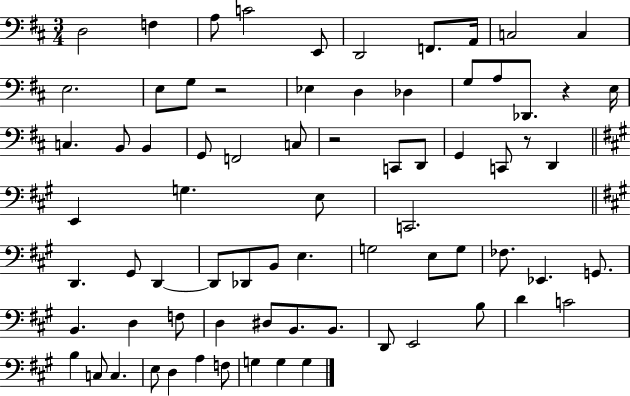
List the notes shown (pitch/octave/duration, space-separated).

D3/h F3/q A3/e C4/h E2/e D2/h F2/e. A2/s C3/h C3/q E3/h. E3/e G3/e R/h Eb3/q D3/q Db3/q G3/e A3/e Db2/e. R/q E3/s C3/q. B2/e B2/q G2/e F2/h C3/e R/h C2/e D2/e G2/q C2/e R/e D2/q E2/q G3/q. E3/e C2/h. D2/q. G#2/e D2/q D2/e Db2/e B2/e E3/q. G3/h E3/e G3/e Fb3/e. Eb2/q. G2/e. B2/q. D3/q F3/e D3/q D#3/e B2/e. B2/e. D2/e E2/h B3/e D4/q C4/h B3/q C3/e C3/q. E3/e D3/q A3/q F3/e G3/q G3/q G3/q